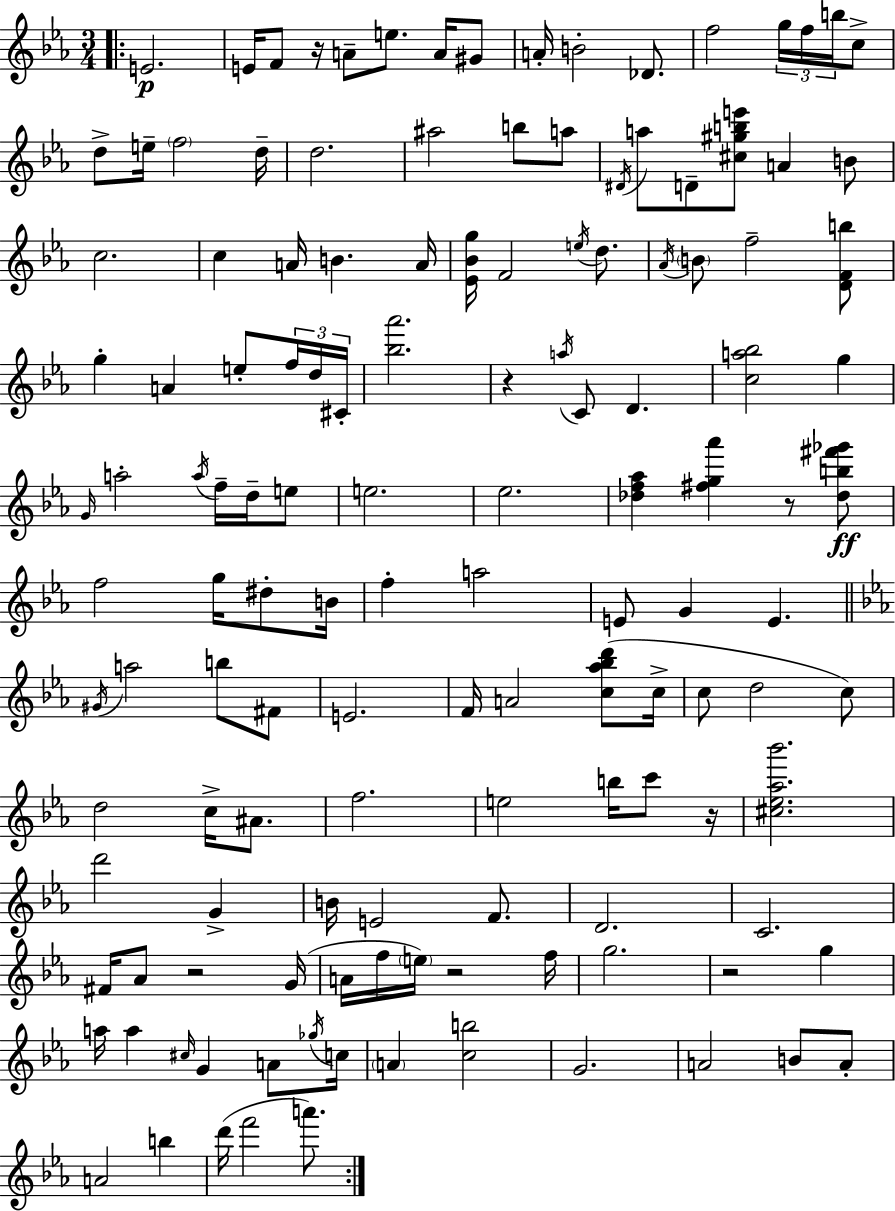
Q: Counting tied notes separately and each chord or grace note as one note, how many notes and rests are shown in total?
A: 135